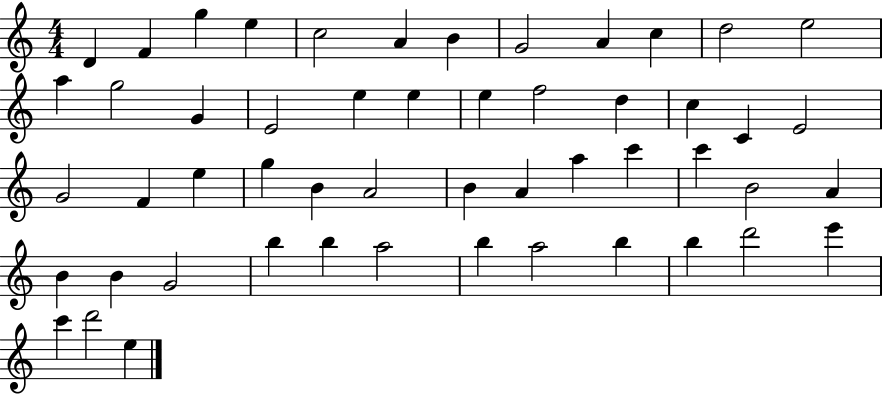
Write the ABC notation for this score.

X:1
T:
M:4/4
L:1/8
K:C
D2 F2 g2 e2 | c4 A2 B2 | G4 A2 c2 | d4 e4 |
a2 g4 G2 | E4 e2 e2 | e2 f4 d2 | c2 C2 E4 |
G4 F2 e2 | g2 B2 A4 | B2 A2 a2 c'2 | c'2 B4 A2 |
B2 B2 G4 | b2 b2 a4 | b2 a4 b2 | b2 d'4 e'2 |
c'2 d'4 e2 |]